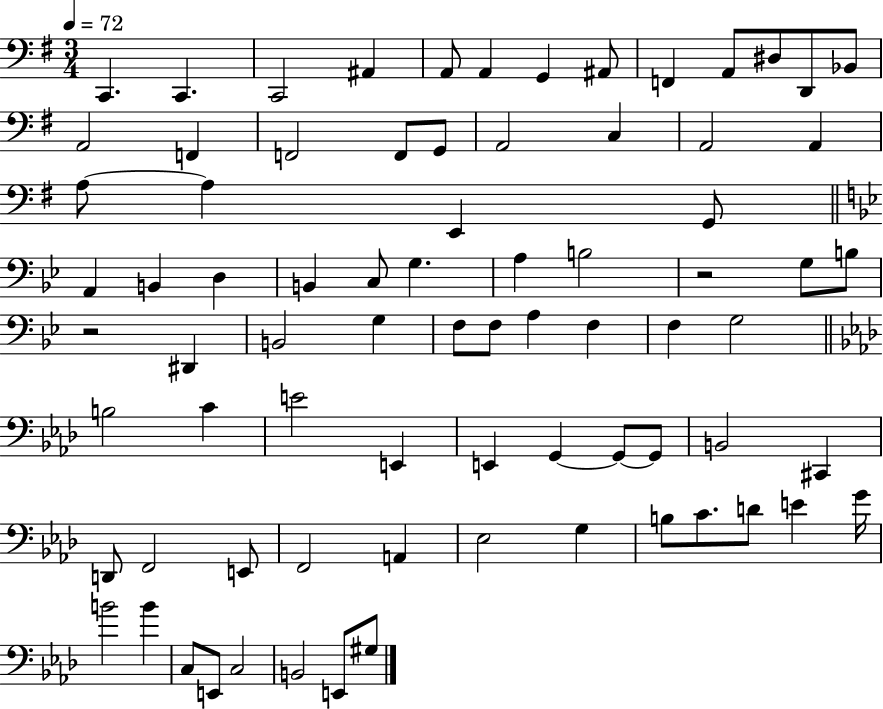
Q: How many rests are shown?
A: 2